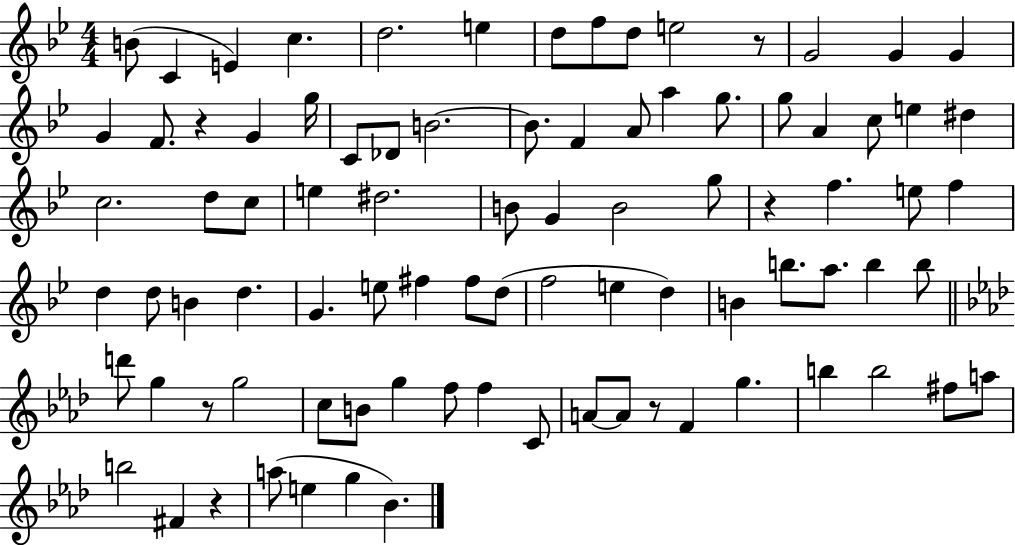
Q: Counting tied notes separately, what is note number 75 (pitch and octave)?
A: F#5